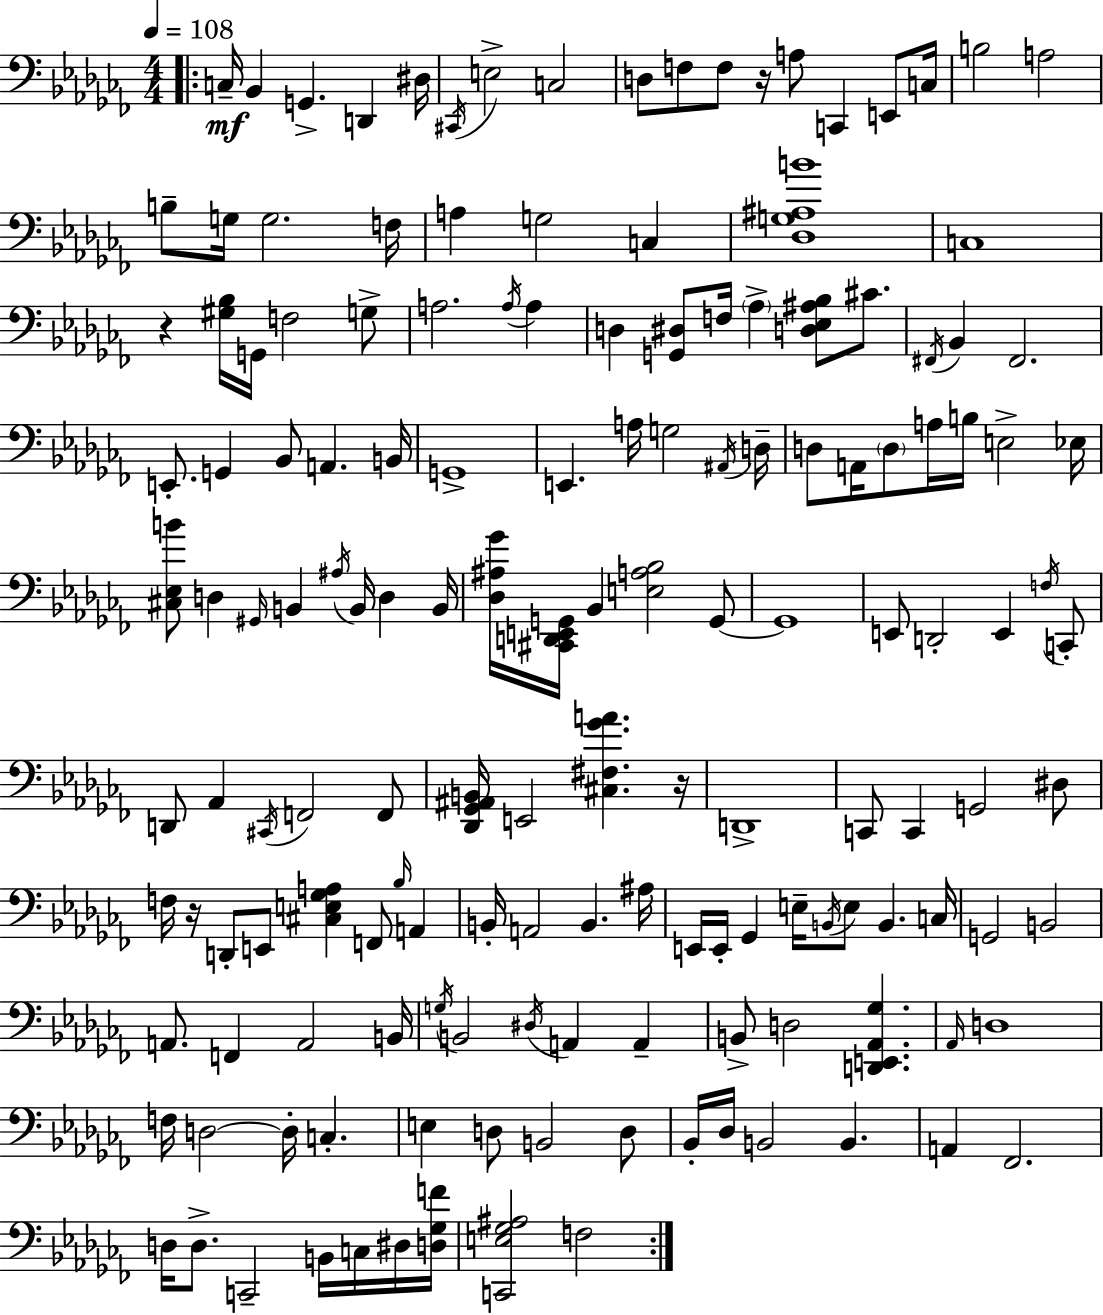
X:1
T:
M:4/4
L:1/8
Q:1/4=108
K:Abm clef=bass
|: !mf!!tenuto!=C,/2 B,,2 !accent!=G,,3 =D,,2 ^D,/2 | {/^C,,/2} !accent!=E,4 =C,4 | =D, =F, =F, z/2 =A, =C,,2 =E,, =C,/2 | =B,4 =A,4 |
!tenuto!=B, =G,/2 =G,6 =F,/2 | =A,2 =G,4 =C,2 | [D,=G,^A,=B]8 | =C,8 |
z2 [^G,B,]/2 =G,,/2 =F,4 !accent!=G, | =A,6 {/=A,/2} =A,2 | =D,2 [=G,,^D,] =F,/2 !accent!A,2 [=D,E,^A,B,] ^C3/2 | {/^F,,/2} B,,2 ^F,,6 |
.=E,,3/2 =G,,2 B,, =A,,3 =B,,/2 | !accent!=G,,8 | =E,,3 =A,/2 =G,4 {/^A,,/2} !tenuto!=D,/2 | =D, =A,,/2 =D, =A,/2 =B,/2 !accent!=E,4 _E,/2 |
[^C,E,=B] =D,2 {^G,,/2} =B,,2 {/^A,/2} =B,,/2 =D,2 =B,,/2 | [D,^A,G]/2 [^C,,=D,,=E,,=G,,]/2 B,,2 [=E,=A,B,]4 =G,,- | =G,,8 | =E,, .=D,,4 =E,,2 {/=F,/2} .=C,, |
=D,, A,,2 {/^C,,/2} =F,,4 =F,, | [D,,G,,^A,,=B,,]/2 =E,,4 [^C,^F,G=A]3 z/2 | !accent!=D,,8 | =C,, =C,,2 =G,,4 ^D, |
=F,/2 z/2 .=D,, =E,, [^C,=E,G,=A,]2 =F,, {B,/2} =A,,2 | .=B,,/2 =A,,4 =B,,3 ^A,/2 | =E,,/2 .=E,,/2 G,,2 !tenuto!=E,/2 {/=B,,/2} =E, =B,,3 =C,/2 | =G,,4 =B,,4 |
=A,,3/2 =F,,2 =A,,4 =B,,/2 | {/=G,/2} =B,,4 {/^D,/2} =A,,2 !tenuto!=A,,2 | !accent!=B,, =D,4 [=D,,=E,,A,,G,]3 | {A,,/2} =D,8 |
=F,/2 =D,4- .=D,/2 .=C,3 | =E,2 =D, =B,,4 =D, | .B,,/2 D,/2 =B,,4 =B,,3 | =A,,2 F,,6 |
=D,/2 !accent!=D,3/2 !tenuto!=C,,4 =B,,/2 =C,/2 ^D,/2 [=D,G,=F]/2 | [=C,,=E,G,^A,]4 =F,4 :|